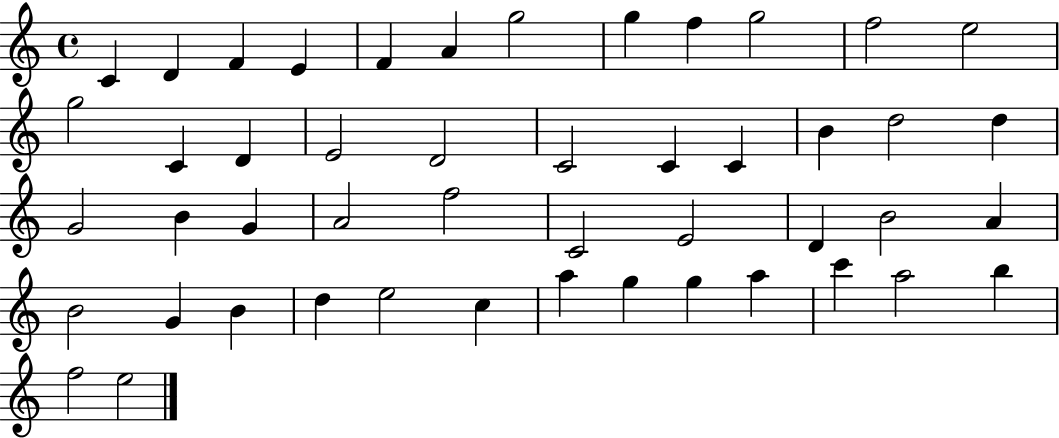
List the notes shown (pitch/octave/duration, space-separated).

C4/q D4/q F4/q E4/q F4/q A4/q G5/h G5/q F5/q G5/h F5/h E5/h G5/h C4/q D4/q E4/h D4/h C4/h C4/q C4/q B4/q D5/h D5/q G4/h B4/q G4/q A4/h F5/h C4/h E4/h D4/q B4/h A4/q B4/h G4/q B4/q D5/q E5/h C5/q A5/q G5/q G5/q A5/q C6/q A5/h B5/q F5/h E5/h